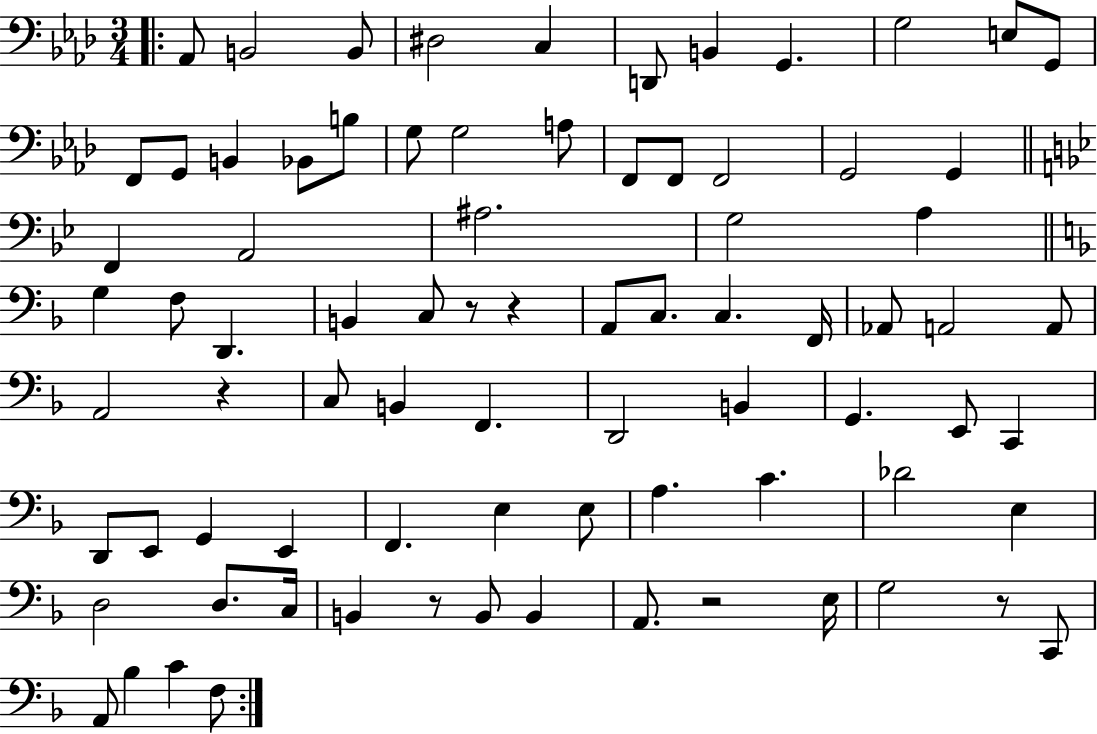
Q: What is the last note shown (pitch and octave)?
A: F3